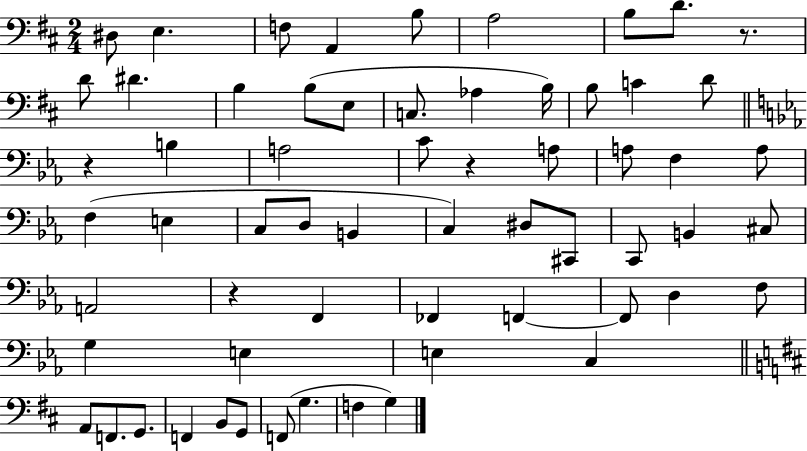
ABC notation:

X:1
T:
M:2/4
L:1/8
K:D clef=bass
^D, E,3 | =F, A,,2 B, | A,4 | B, D3/2 z3/2 |
D ^D3 | B,2 (B, E, | =C,3/2 _A,2 B,/2) | B, =C2 D ||
K:Cm clef=bass
z2 =B,2 | =A,4 | C z2 =A, | =A, F,2 =A, |
(F,2 =E,2 | C, D, =B,,2 | C,2) ^D, ^C,, | C,, =B,,2 ^C, |
=A,,4 | z2 F,,2 | _F,,2 =F,,2- | F,, D,2 F, |
G,2 =E,2 | =E,2 C,2 ||
K:Bm clef=bass
A,, =F,,3/2 G,,3/2 | =F,,2 B,, G,, | (=F,, G,3 | =F,2 G,2) |]